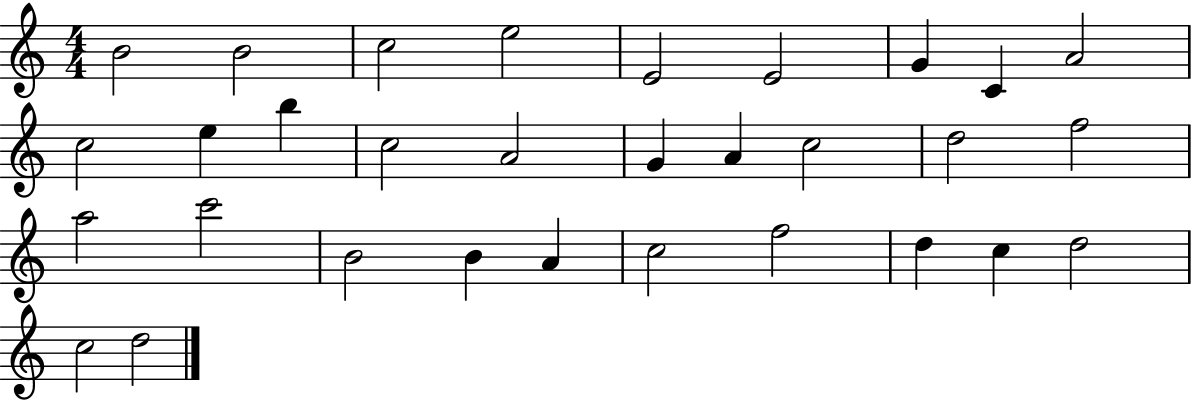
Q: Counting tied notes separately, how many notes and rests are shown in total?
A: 31